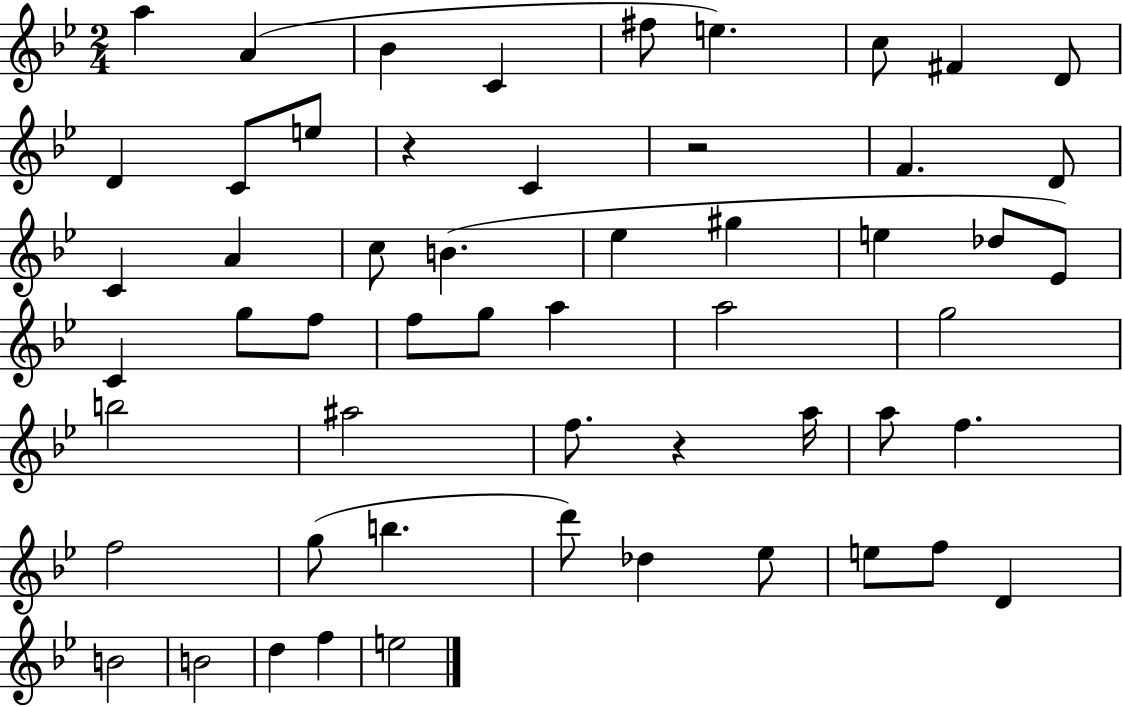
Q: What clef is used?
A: treble